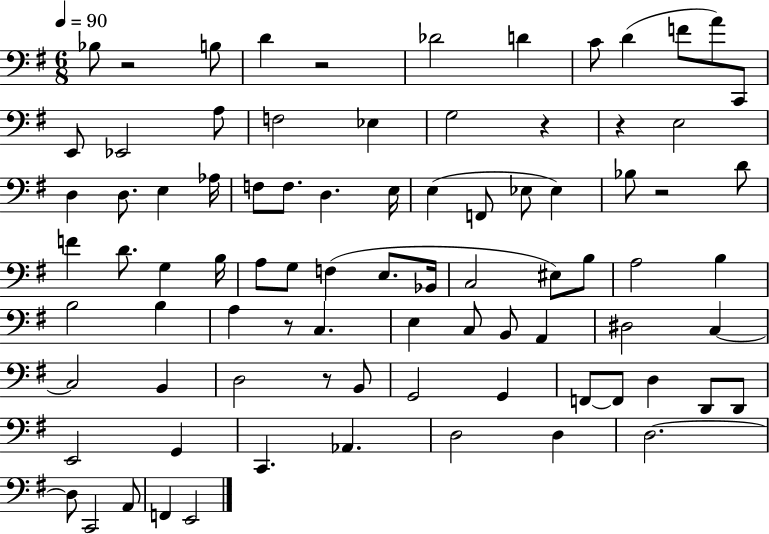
{
  \clef bass
  \numericTimeSignature
  \time 6/8
  \key g \major
  \tempo 4 = 90
  bes8 r2 b8 | d'4 r2 | des'2 d'4 | c'8 d'4( f'8 a'8) c,8 | \break e,8 ees,2 a8 | f2 ees4 | g2 r4 | r4 e2 | \break d4 d8. e4 aes16 | f8 f8. d4. e16 | e4( f,8 ees8 ees4) | bes8 r2 d'8 | \break f'4 d'8. g4 b16 | a8 g8 f4( e8. bes,16 | c2 eis8) b8 | a2 b4 | \break b2 b4 | a4 r8 c4. | e4 c8 b,8 a,4 | dis2 c4~ | \break c2 b,4 | d2 r8 b,8 | g,2 g,4 | f,8~ f,8 d4 d,8 d,8 | \break e,2 g,4 | c,4. aes,4. | d2 d4 | d2.~ | \break d8 c,2 a,8 | f,4 e,2 | \bar "|."
}